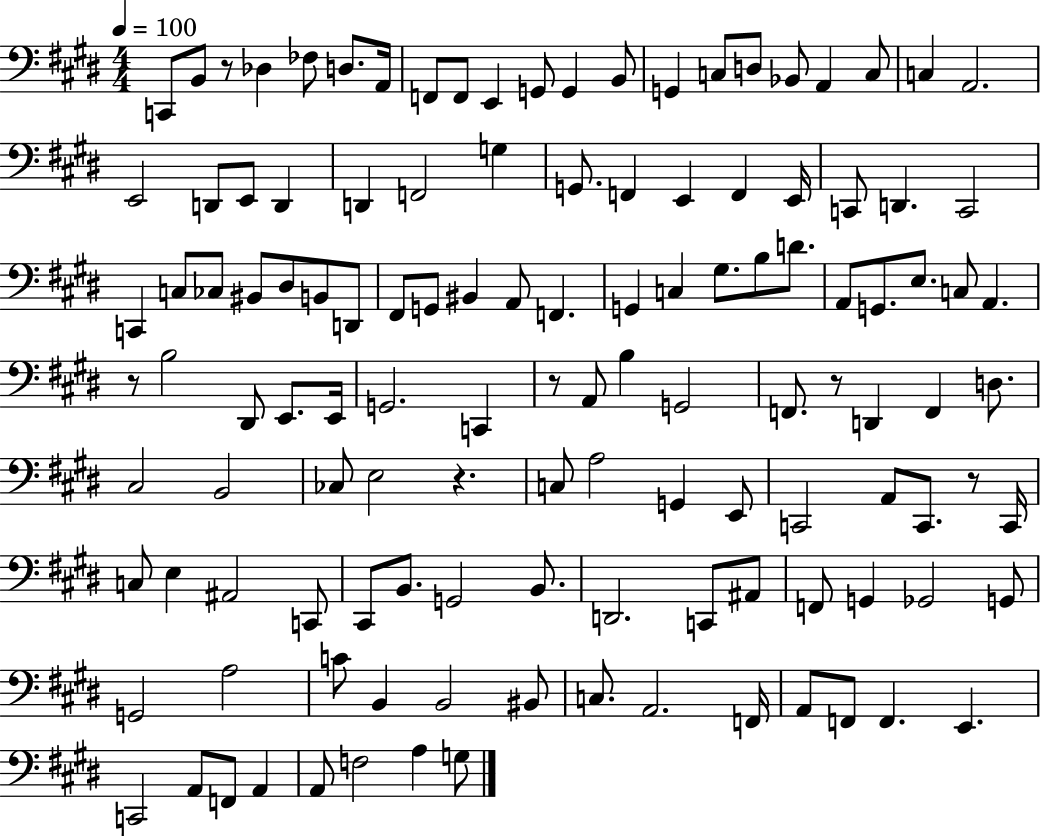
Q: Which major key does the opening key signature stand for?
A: E major